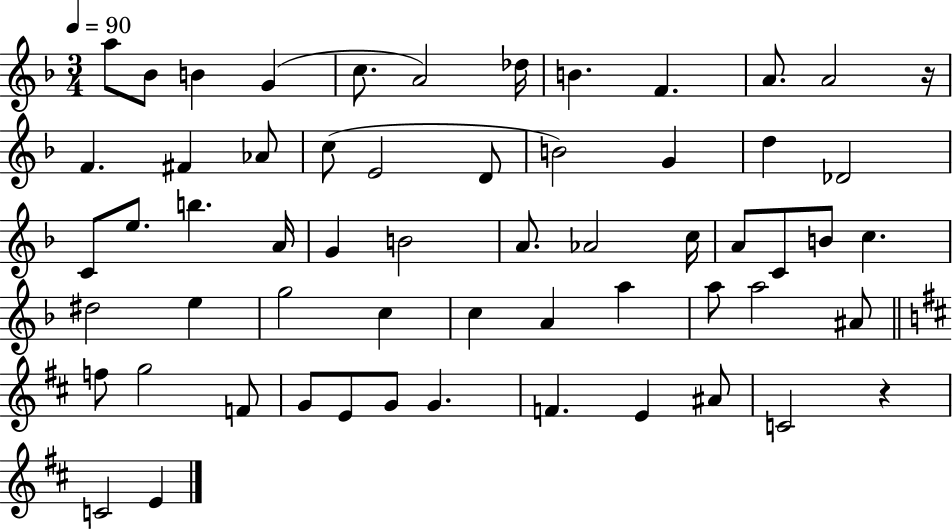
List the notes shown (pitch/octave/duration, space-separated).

A5/e Bb4/e B4/q G4/q C5/e. A4/h Db5/s B4/q. F4/q. A4/e. A4/h R/s F4/q. F#4/q Ab4/e C5/e E4/h D4/e B4/h G4/q D5/q Db4/h C4/e E5/e. B5/q. A4/s G4/q B4/h A4/e. Ab4/h C5/s A4/e C4/e B4/e C5/q. D#5/h E5/q G5/h C5/q C5/q A4/q A5/q A5/e A5/h A#4/e F5/e G5/h F4/e G4/e E4/e G4/e G4/q. F4/q. E4/q A#4/e C4/h R/q C4/h E4/q